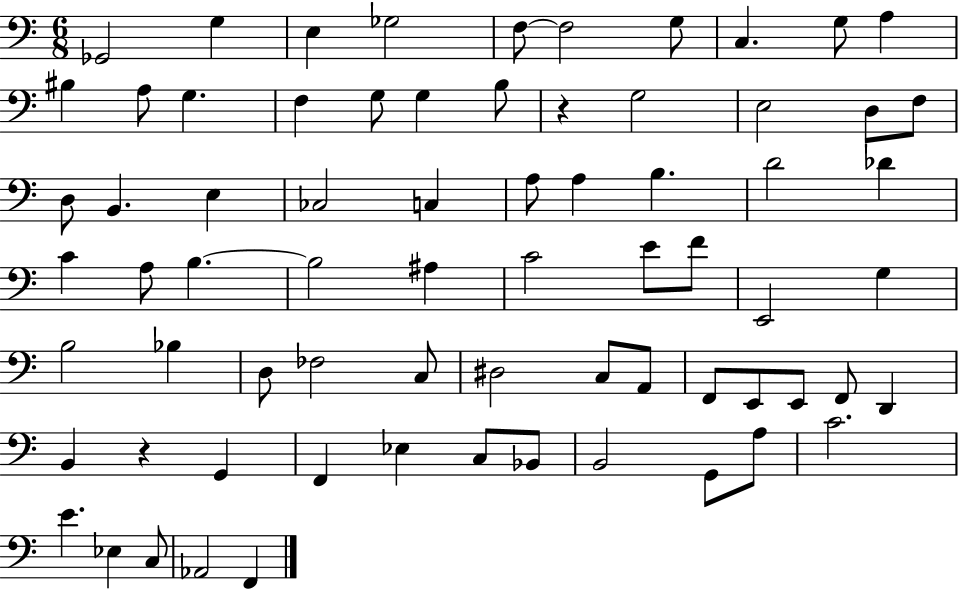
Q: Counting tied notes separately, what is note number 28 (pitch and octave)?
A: A3